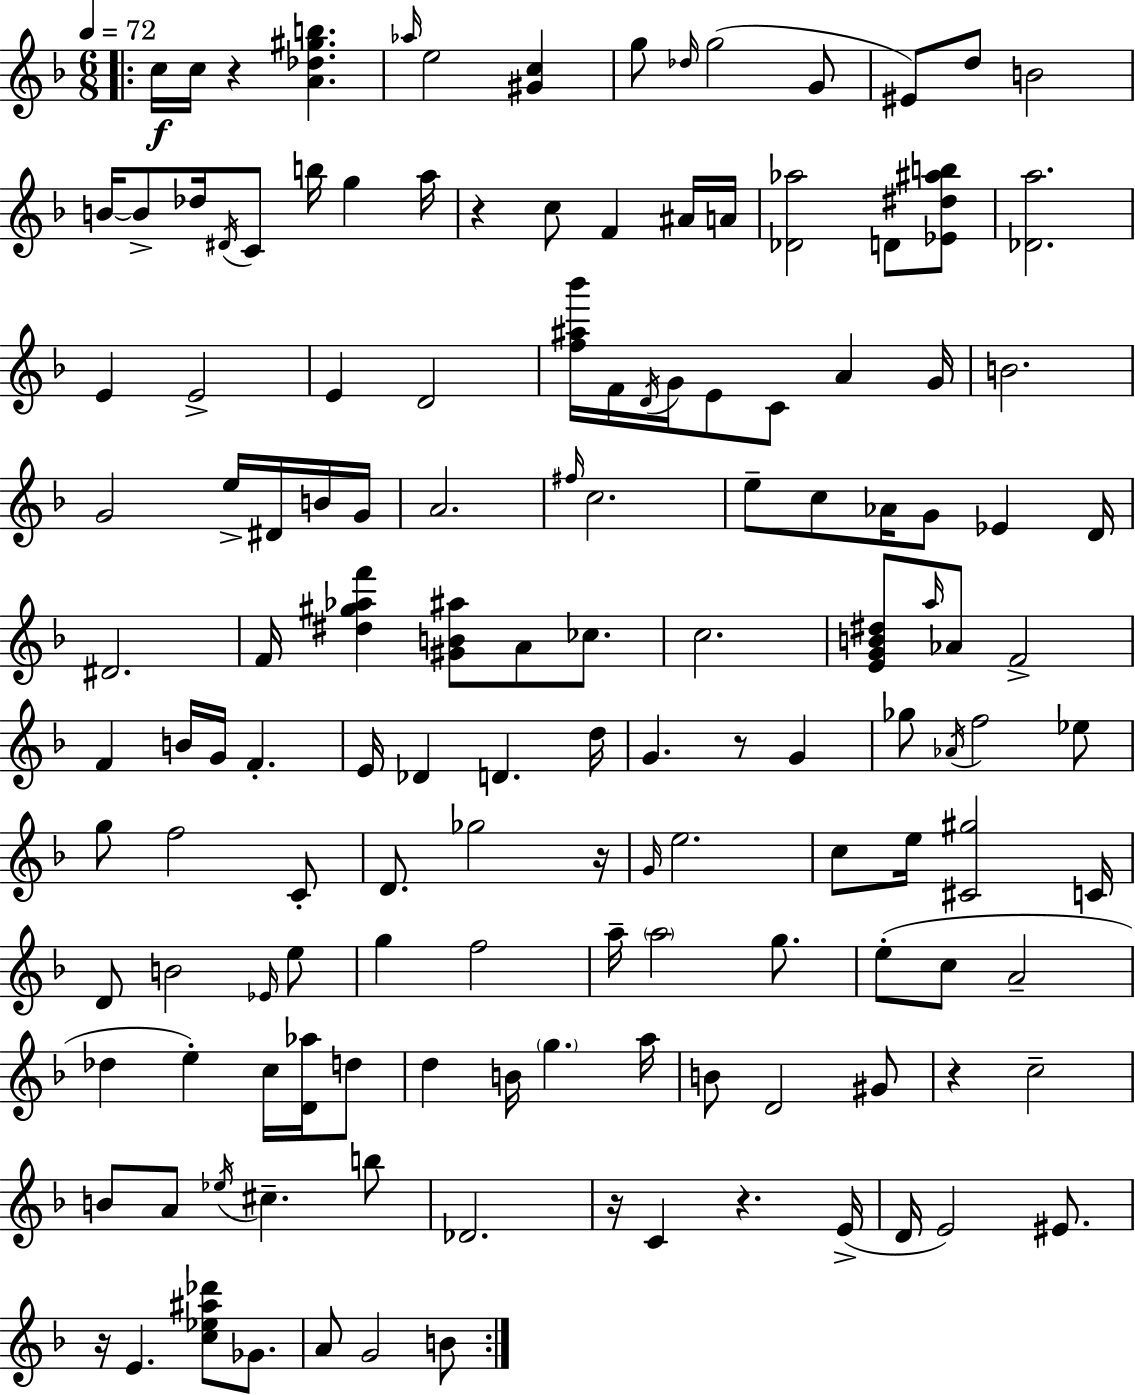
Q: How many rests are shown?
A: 8